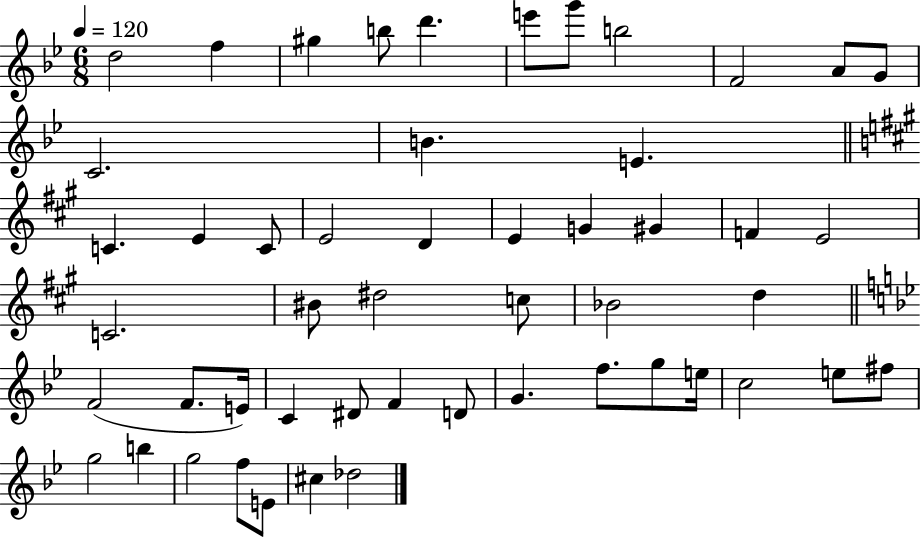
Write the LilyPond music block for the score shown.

{
  \clef treble
  \numericTimeSignature
  \time 6/8
  \key bes \major
  \tempo 4 = 120
  d''2 f''4 | gis''4 b''8 d'''4. | e'''8 g'''8 b''2 | f'2 a'8 g'8 | \break c'2. | b'4. e'4. | \bar "||" \break \key a \major c'4. e'4 c'8 | e'2 d'4 | e'4 g'4 gis'4 | f'4 e'2 | \break c'2. | bis'8 dis''2 c''8 | bes'2 d''4 | \bar "||" \break \key bes \major f'2( f'8. e'16) | c'4 dis'8 f'4 d'8 | g'4. f''8. g''8 e''16 | c''2 e''8 fis''8 | \break g''2 b''4 | g''2 f''8 e'8 | cis''4 des''2 | \bar "|."
}